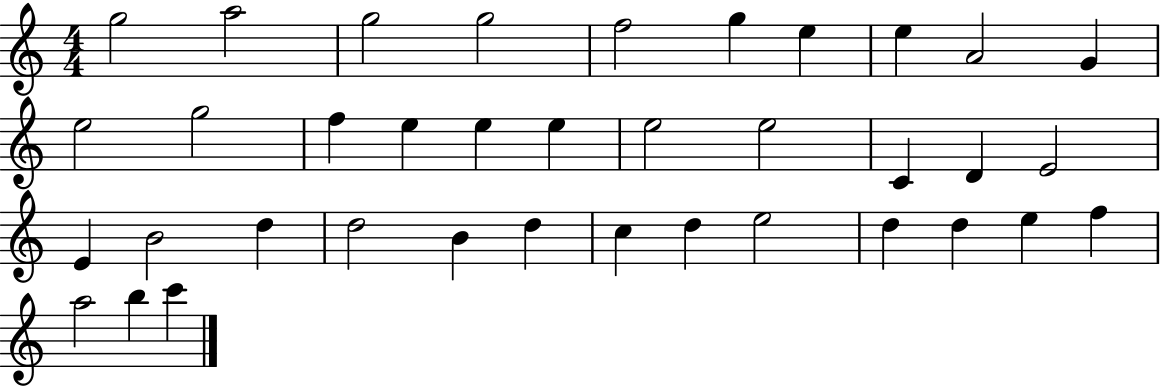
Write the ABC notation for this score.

X:1
T:
M:4/4
L:1/8
K:C
g4 a4 | g4 g4 | f4 g2 e2 | e2 A4 G2 |
e4 g4 | f2 e2 e2 e2 | e4 e4 | C2 D2 E4 |
E2 B4 d2 | d4 B2 d2 | c2 d2 e4 | d2 d2 e2 f2 |
a4 b2 c'2 |]